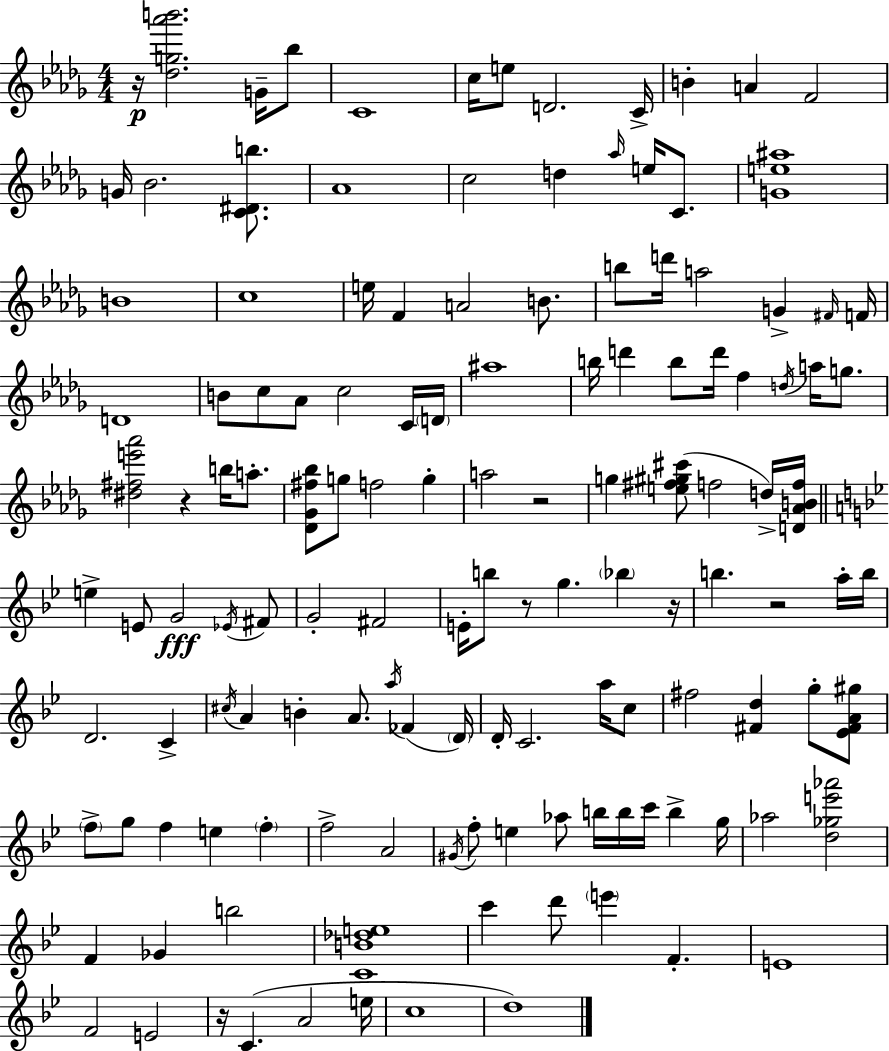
X:1
T:
M:4/4
L:1/8
K:Bbm
!p!z/2 [d=ga'=b']6 !tenuto!=G/2 _b | C8 | c/2 =e =D6 !accent!C/2 | .=B2 =A2 F4 |
=G/2 B6 [C^D=b]3/2 | A8 | c4 =d2 {a/2} =e/2 C3/2 | [=G=e^a]8 |
=B8 | c8 | =e/2 F2 =A4 =B3/2 | =b =d'/2 =a4 !accent!=G2 {^F/2} =F/2 |
=D8 | =B c A c4 C/2 =D/2 | ^a8 | =b/2 =d'2 =b =d'/2 f2 {/=d/2} =a/2 =g3/2 |
[^d^f=e'a']4 z2 =b/2 .=a3/2 | [DG^fb] =g =f4 .=g2 | =a4 z4 | =g2 ([=e^f^g^c'] =f4 !accent!=d/2) [=DA=B=f]/2 ||
K:Bb
!accent!=e2 =E !fff!G4 {/_E/2} ^F | .G4 ^F4 | .=E/2 =b z g3 _b2 z/2 | =b3 z4 .a/2 =b/2 |
D6 !accent!C2 | {/^c/2} A2 .=B2 A3/2 {/a/2} (_F2 D/2) | .D/2 C6 a/2 c | ^f4 [^Fd]2 .g [E^FA^g] |
!accent!f g f2 =e2 .f2 | !accent!f4 A4 | {/^G/2} .f =e2 _a =b/2 =b/2 c'/2 !accent!=b2 =g/2 | _a4 [d_g=e'_a']4 |
F2 _G2 =b4 | [C=B_d=e]8 | c'2 d' =e'2 .F3 | =E8 |
F4 =E4 | z/2 (C3 A4 =e/2 | c8 | d8) |]